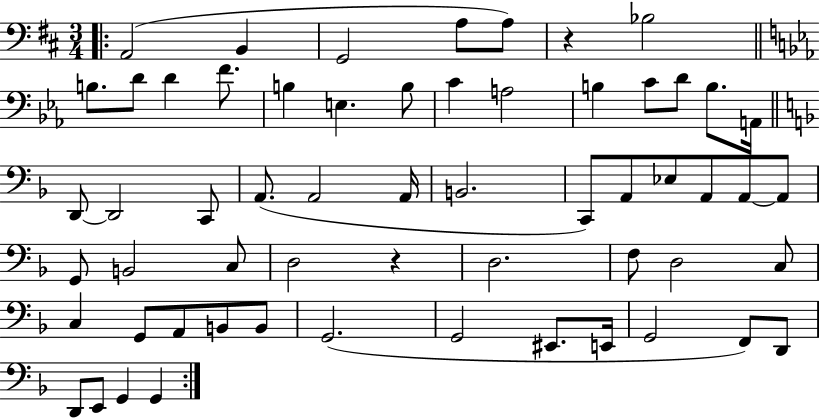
{
  \clef bass
  \numericTimeSignature
  \time 3/4
  \key d \major
  \repeat volta 2 { \bar ".|:" a,2( b,4 | g,2 a8 a8) | r4 bes2 | \bar "||" \break \key ees \major b8. d'8 d'4 f'8. | b4 e4. b8 | c'4 a2 | b4 c'8 d'8 b8. a,16 | \break \bar "||" \break \key d \minor d,8~ d,2 c,8 | a,8.( a,2 a,16 | b,2. | c,8) a,8 ees8 a,8 a,8~ a,8 | \break g,8 b,2 c8 | d2 r4 | d2. | f8 d2 c8 | \break c4 g,8 a,8 b,8 b,8 | g,2.( | g,2 eis,8. e,16 | g,2 f,8) d,8 | \break d,8 e,8 g,4 g,4 | }
}